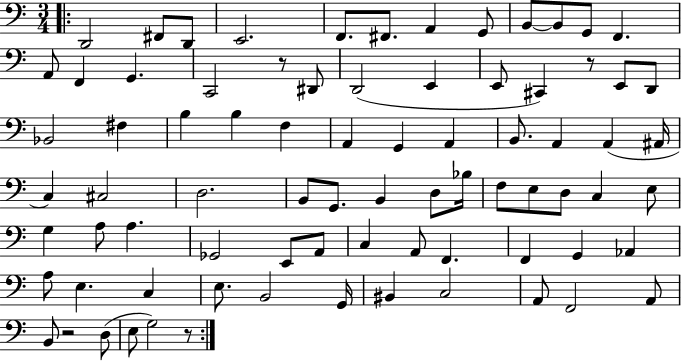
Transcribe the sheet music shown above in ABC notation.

X:1
T:
M:3/4
L:1/8
K:C clef=bass
|: D,,4 ^F,, D,, | E,,6 | F,,3/2 ^F,,3/2 A,,2 G,, | B,,- B,, G,, F,,3 |
A,, F,,2 G,,3 | C,,4 z ^D,, | (D,,4 E,,2 | E,, ^C,,2) z E,, D,, |
_B,,4 ^F,2 | B,2 B,2 F,2 | A,,2 G,,2 A,,2 | B,,3/2 A,,2 (A,,2 ^A,,/2 |
C,2) ^C,4 | D,6 | B,, G,,3/2 B,,2 D, _B,/2 | F, E, D, C,2 E, |
G,2 A, A,3 | _G,,4 E,, A,, | C,2 A,, F,,3 | F,,2 G,,2 _A,,2 |
A, E,3 C,2 | E,3/2 B,,4 G,,/2 | ^B,,2 C,4 | A,, F,,4 A,, |
B,, z4 (D, | E, G,4) z :|